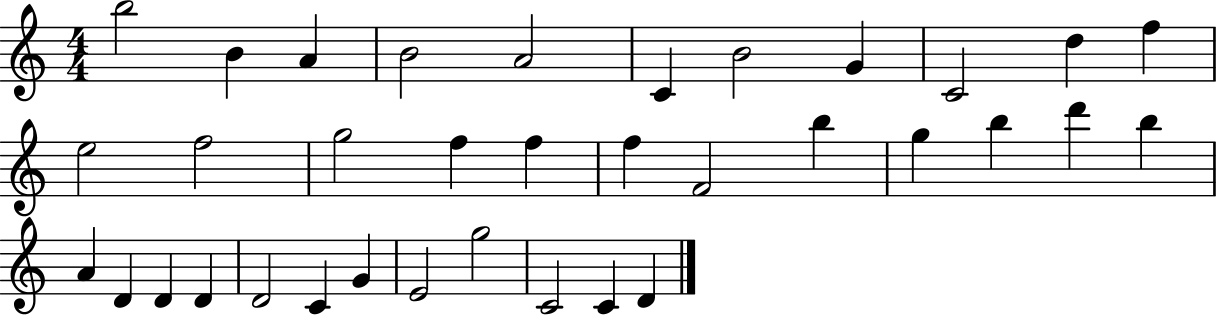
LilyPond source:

{
  \clef treble
  \numericTimeSignature
  \time 4/4
  \key c \major
  b''2 b'4 a'4 | b'2 a'2 | c'4 b'2 g'4 | c'2 d''4 f''4 | \break e''2 f''2 | g''2 f''4 f''4 | f''4 f'2 b''4 | g''4 b''4 d'''4 b''4 | \break a'4 d'4 d'4 d'4 | d'2 c'4 g'4 | e'2 g''2 | c'2 c'4 d'4 | \break \bar "|."
}